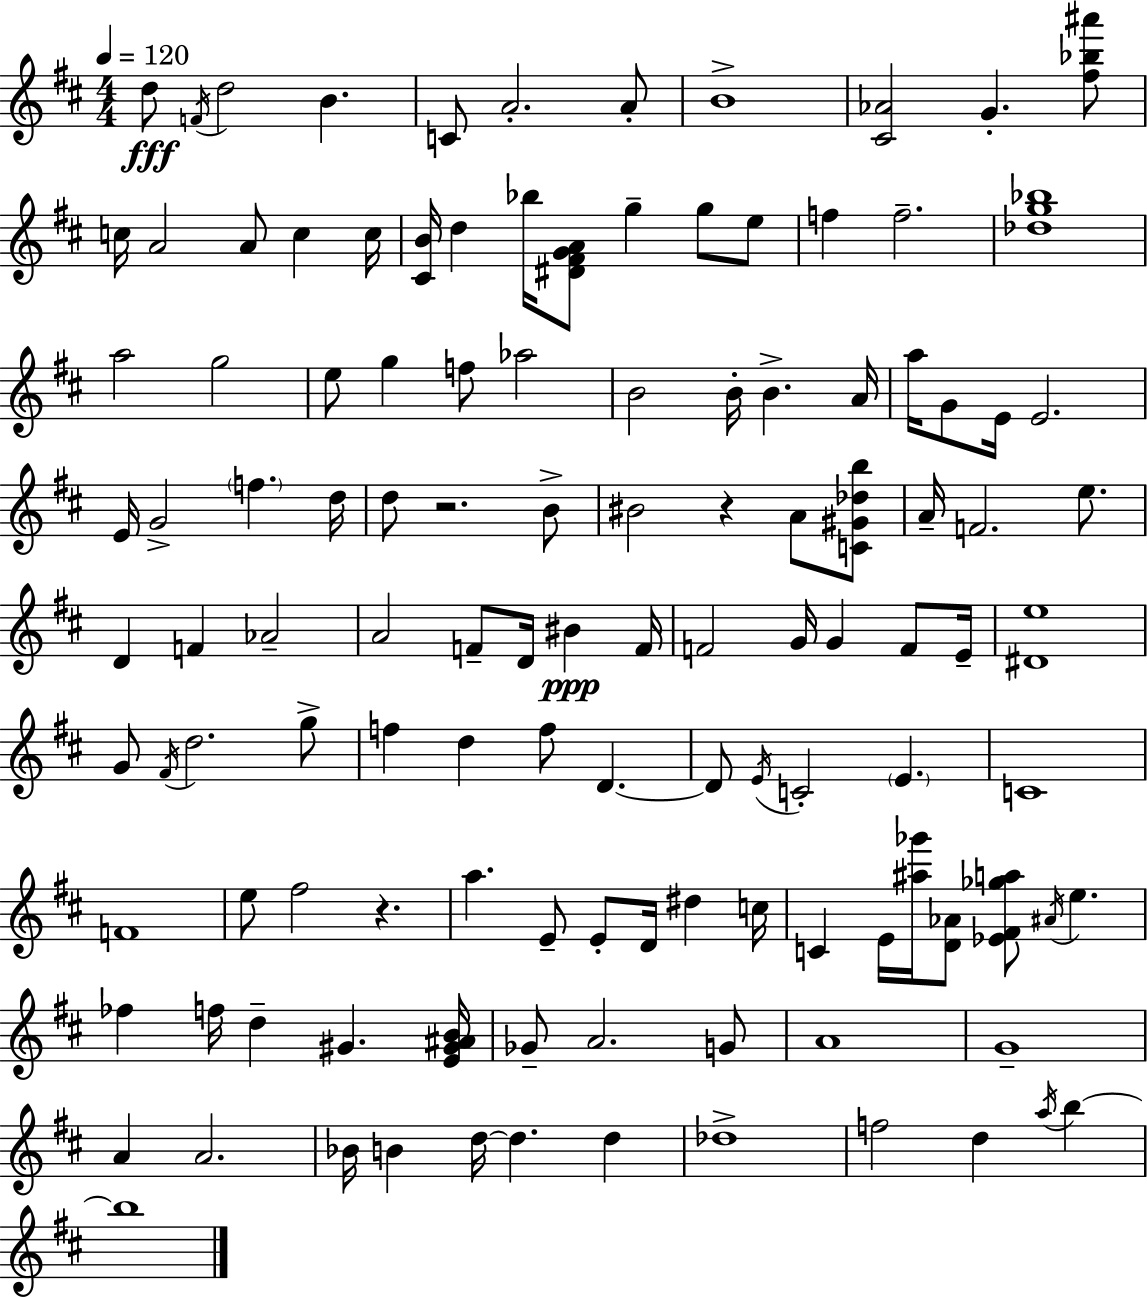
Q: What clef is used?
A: treble